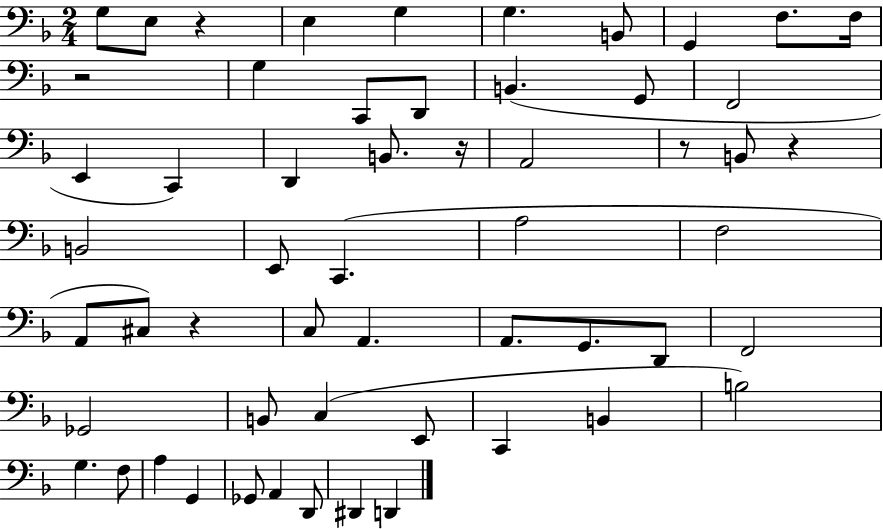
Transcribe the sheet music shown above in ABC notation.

X:1
T:
M:2/4
L:1/8
K:F clef=bass
G, E, z2 | E,2 G,2 | G,3 =B,, | G,,2 F,3/2 F,/2 |
z4 | G,2 C,, D,, | (=B,,3 G,, | F,,4 |
E,,2 C,,2) | D,,2 =B,,3/2 z/2 | A,,4 | z =B,, z2 |
=B,,4 | E,, (C,,3 | A,4 | F,4 |
A,, ^C,) z2 | C, A,,3 | A,,3/2 G,,3/2 D,, | F,,4 |
_G,,4 | =B,, (C,2 E,, | C,,2 =B,,2 | =B,4) |
G,3 F, | A,2 G,,2 | _G,, A,,2 D,, | ^D,,2 =D,,2 |]